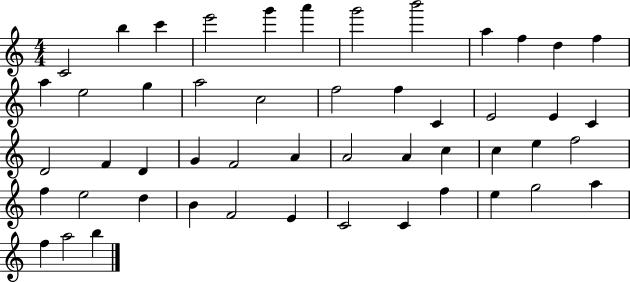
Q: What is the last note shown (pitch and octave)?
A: B5